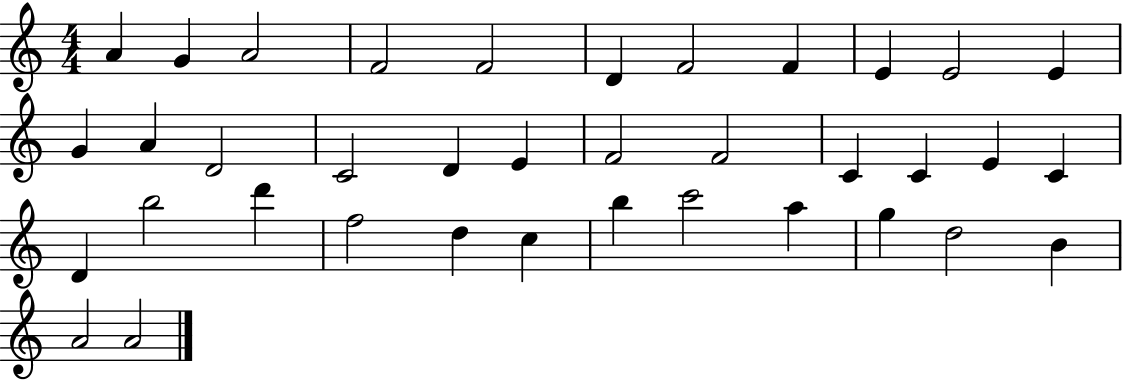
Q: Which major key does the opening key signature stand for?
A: C major